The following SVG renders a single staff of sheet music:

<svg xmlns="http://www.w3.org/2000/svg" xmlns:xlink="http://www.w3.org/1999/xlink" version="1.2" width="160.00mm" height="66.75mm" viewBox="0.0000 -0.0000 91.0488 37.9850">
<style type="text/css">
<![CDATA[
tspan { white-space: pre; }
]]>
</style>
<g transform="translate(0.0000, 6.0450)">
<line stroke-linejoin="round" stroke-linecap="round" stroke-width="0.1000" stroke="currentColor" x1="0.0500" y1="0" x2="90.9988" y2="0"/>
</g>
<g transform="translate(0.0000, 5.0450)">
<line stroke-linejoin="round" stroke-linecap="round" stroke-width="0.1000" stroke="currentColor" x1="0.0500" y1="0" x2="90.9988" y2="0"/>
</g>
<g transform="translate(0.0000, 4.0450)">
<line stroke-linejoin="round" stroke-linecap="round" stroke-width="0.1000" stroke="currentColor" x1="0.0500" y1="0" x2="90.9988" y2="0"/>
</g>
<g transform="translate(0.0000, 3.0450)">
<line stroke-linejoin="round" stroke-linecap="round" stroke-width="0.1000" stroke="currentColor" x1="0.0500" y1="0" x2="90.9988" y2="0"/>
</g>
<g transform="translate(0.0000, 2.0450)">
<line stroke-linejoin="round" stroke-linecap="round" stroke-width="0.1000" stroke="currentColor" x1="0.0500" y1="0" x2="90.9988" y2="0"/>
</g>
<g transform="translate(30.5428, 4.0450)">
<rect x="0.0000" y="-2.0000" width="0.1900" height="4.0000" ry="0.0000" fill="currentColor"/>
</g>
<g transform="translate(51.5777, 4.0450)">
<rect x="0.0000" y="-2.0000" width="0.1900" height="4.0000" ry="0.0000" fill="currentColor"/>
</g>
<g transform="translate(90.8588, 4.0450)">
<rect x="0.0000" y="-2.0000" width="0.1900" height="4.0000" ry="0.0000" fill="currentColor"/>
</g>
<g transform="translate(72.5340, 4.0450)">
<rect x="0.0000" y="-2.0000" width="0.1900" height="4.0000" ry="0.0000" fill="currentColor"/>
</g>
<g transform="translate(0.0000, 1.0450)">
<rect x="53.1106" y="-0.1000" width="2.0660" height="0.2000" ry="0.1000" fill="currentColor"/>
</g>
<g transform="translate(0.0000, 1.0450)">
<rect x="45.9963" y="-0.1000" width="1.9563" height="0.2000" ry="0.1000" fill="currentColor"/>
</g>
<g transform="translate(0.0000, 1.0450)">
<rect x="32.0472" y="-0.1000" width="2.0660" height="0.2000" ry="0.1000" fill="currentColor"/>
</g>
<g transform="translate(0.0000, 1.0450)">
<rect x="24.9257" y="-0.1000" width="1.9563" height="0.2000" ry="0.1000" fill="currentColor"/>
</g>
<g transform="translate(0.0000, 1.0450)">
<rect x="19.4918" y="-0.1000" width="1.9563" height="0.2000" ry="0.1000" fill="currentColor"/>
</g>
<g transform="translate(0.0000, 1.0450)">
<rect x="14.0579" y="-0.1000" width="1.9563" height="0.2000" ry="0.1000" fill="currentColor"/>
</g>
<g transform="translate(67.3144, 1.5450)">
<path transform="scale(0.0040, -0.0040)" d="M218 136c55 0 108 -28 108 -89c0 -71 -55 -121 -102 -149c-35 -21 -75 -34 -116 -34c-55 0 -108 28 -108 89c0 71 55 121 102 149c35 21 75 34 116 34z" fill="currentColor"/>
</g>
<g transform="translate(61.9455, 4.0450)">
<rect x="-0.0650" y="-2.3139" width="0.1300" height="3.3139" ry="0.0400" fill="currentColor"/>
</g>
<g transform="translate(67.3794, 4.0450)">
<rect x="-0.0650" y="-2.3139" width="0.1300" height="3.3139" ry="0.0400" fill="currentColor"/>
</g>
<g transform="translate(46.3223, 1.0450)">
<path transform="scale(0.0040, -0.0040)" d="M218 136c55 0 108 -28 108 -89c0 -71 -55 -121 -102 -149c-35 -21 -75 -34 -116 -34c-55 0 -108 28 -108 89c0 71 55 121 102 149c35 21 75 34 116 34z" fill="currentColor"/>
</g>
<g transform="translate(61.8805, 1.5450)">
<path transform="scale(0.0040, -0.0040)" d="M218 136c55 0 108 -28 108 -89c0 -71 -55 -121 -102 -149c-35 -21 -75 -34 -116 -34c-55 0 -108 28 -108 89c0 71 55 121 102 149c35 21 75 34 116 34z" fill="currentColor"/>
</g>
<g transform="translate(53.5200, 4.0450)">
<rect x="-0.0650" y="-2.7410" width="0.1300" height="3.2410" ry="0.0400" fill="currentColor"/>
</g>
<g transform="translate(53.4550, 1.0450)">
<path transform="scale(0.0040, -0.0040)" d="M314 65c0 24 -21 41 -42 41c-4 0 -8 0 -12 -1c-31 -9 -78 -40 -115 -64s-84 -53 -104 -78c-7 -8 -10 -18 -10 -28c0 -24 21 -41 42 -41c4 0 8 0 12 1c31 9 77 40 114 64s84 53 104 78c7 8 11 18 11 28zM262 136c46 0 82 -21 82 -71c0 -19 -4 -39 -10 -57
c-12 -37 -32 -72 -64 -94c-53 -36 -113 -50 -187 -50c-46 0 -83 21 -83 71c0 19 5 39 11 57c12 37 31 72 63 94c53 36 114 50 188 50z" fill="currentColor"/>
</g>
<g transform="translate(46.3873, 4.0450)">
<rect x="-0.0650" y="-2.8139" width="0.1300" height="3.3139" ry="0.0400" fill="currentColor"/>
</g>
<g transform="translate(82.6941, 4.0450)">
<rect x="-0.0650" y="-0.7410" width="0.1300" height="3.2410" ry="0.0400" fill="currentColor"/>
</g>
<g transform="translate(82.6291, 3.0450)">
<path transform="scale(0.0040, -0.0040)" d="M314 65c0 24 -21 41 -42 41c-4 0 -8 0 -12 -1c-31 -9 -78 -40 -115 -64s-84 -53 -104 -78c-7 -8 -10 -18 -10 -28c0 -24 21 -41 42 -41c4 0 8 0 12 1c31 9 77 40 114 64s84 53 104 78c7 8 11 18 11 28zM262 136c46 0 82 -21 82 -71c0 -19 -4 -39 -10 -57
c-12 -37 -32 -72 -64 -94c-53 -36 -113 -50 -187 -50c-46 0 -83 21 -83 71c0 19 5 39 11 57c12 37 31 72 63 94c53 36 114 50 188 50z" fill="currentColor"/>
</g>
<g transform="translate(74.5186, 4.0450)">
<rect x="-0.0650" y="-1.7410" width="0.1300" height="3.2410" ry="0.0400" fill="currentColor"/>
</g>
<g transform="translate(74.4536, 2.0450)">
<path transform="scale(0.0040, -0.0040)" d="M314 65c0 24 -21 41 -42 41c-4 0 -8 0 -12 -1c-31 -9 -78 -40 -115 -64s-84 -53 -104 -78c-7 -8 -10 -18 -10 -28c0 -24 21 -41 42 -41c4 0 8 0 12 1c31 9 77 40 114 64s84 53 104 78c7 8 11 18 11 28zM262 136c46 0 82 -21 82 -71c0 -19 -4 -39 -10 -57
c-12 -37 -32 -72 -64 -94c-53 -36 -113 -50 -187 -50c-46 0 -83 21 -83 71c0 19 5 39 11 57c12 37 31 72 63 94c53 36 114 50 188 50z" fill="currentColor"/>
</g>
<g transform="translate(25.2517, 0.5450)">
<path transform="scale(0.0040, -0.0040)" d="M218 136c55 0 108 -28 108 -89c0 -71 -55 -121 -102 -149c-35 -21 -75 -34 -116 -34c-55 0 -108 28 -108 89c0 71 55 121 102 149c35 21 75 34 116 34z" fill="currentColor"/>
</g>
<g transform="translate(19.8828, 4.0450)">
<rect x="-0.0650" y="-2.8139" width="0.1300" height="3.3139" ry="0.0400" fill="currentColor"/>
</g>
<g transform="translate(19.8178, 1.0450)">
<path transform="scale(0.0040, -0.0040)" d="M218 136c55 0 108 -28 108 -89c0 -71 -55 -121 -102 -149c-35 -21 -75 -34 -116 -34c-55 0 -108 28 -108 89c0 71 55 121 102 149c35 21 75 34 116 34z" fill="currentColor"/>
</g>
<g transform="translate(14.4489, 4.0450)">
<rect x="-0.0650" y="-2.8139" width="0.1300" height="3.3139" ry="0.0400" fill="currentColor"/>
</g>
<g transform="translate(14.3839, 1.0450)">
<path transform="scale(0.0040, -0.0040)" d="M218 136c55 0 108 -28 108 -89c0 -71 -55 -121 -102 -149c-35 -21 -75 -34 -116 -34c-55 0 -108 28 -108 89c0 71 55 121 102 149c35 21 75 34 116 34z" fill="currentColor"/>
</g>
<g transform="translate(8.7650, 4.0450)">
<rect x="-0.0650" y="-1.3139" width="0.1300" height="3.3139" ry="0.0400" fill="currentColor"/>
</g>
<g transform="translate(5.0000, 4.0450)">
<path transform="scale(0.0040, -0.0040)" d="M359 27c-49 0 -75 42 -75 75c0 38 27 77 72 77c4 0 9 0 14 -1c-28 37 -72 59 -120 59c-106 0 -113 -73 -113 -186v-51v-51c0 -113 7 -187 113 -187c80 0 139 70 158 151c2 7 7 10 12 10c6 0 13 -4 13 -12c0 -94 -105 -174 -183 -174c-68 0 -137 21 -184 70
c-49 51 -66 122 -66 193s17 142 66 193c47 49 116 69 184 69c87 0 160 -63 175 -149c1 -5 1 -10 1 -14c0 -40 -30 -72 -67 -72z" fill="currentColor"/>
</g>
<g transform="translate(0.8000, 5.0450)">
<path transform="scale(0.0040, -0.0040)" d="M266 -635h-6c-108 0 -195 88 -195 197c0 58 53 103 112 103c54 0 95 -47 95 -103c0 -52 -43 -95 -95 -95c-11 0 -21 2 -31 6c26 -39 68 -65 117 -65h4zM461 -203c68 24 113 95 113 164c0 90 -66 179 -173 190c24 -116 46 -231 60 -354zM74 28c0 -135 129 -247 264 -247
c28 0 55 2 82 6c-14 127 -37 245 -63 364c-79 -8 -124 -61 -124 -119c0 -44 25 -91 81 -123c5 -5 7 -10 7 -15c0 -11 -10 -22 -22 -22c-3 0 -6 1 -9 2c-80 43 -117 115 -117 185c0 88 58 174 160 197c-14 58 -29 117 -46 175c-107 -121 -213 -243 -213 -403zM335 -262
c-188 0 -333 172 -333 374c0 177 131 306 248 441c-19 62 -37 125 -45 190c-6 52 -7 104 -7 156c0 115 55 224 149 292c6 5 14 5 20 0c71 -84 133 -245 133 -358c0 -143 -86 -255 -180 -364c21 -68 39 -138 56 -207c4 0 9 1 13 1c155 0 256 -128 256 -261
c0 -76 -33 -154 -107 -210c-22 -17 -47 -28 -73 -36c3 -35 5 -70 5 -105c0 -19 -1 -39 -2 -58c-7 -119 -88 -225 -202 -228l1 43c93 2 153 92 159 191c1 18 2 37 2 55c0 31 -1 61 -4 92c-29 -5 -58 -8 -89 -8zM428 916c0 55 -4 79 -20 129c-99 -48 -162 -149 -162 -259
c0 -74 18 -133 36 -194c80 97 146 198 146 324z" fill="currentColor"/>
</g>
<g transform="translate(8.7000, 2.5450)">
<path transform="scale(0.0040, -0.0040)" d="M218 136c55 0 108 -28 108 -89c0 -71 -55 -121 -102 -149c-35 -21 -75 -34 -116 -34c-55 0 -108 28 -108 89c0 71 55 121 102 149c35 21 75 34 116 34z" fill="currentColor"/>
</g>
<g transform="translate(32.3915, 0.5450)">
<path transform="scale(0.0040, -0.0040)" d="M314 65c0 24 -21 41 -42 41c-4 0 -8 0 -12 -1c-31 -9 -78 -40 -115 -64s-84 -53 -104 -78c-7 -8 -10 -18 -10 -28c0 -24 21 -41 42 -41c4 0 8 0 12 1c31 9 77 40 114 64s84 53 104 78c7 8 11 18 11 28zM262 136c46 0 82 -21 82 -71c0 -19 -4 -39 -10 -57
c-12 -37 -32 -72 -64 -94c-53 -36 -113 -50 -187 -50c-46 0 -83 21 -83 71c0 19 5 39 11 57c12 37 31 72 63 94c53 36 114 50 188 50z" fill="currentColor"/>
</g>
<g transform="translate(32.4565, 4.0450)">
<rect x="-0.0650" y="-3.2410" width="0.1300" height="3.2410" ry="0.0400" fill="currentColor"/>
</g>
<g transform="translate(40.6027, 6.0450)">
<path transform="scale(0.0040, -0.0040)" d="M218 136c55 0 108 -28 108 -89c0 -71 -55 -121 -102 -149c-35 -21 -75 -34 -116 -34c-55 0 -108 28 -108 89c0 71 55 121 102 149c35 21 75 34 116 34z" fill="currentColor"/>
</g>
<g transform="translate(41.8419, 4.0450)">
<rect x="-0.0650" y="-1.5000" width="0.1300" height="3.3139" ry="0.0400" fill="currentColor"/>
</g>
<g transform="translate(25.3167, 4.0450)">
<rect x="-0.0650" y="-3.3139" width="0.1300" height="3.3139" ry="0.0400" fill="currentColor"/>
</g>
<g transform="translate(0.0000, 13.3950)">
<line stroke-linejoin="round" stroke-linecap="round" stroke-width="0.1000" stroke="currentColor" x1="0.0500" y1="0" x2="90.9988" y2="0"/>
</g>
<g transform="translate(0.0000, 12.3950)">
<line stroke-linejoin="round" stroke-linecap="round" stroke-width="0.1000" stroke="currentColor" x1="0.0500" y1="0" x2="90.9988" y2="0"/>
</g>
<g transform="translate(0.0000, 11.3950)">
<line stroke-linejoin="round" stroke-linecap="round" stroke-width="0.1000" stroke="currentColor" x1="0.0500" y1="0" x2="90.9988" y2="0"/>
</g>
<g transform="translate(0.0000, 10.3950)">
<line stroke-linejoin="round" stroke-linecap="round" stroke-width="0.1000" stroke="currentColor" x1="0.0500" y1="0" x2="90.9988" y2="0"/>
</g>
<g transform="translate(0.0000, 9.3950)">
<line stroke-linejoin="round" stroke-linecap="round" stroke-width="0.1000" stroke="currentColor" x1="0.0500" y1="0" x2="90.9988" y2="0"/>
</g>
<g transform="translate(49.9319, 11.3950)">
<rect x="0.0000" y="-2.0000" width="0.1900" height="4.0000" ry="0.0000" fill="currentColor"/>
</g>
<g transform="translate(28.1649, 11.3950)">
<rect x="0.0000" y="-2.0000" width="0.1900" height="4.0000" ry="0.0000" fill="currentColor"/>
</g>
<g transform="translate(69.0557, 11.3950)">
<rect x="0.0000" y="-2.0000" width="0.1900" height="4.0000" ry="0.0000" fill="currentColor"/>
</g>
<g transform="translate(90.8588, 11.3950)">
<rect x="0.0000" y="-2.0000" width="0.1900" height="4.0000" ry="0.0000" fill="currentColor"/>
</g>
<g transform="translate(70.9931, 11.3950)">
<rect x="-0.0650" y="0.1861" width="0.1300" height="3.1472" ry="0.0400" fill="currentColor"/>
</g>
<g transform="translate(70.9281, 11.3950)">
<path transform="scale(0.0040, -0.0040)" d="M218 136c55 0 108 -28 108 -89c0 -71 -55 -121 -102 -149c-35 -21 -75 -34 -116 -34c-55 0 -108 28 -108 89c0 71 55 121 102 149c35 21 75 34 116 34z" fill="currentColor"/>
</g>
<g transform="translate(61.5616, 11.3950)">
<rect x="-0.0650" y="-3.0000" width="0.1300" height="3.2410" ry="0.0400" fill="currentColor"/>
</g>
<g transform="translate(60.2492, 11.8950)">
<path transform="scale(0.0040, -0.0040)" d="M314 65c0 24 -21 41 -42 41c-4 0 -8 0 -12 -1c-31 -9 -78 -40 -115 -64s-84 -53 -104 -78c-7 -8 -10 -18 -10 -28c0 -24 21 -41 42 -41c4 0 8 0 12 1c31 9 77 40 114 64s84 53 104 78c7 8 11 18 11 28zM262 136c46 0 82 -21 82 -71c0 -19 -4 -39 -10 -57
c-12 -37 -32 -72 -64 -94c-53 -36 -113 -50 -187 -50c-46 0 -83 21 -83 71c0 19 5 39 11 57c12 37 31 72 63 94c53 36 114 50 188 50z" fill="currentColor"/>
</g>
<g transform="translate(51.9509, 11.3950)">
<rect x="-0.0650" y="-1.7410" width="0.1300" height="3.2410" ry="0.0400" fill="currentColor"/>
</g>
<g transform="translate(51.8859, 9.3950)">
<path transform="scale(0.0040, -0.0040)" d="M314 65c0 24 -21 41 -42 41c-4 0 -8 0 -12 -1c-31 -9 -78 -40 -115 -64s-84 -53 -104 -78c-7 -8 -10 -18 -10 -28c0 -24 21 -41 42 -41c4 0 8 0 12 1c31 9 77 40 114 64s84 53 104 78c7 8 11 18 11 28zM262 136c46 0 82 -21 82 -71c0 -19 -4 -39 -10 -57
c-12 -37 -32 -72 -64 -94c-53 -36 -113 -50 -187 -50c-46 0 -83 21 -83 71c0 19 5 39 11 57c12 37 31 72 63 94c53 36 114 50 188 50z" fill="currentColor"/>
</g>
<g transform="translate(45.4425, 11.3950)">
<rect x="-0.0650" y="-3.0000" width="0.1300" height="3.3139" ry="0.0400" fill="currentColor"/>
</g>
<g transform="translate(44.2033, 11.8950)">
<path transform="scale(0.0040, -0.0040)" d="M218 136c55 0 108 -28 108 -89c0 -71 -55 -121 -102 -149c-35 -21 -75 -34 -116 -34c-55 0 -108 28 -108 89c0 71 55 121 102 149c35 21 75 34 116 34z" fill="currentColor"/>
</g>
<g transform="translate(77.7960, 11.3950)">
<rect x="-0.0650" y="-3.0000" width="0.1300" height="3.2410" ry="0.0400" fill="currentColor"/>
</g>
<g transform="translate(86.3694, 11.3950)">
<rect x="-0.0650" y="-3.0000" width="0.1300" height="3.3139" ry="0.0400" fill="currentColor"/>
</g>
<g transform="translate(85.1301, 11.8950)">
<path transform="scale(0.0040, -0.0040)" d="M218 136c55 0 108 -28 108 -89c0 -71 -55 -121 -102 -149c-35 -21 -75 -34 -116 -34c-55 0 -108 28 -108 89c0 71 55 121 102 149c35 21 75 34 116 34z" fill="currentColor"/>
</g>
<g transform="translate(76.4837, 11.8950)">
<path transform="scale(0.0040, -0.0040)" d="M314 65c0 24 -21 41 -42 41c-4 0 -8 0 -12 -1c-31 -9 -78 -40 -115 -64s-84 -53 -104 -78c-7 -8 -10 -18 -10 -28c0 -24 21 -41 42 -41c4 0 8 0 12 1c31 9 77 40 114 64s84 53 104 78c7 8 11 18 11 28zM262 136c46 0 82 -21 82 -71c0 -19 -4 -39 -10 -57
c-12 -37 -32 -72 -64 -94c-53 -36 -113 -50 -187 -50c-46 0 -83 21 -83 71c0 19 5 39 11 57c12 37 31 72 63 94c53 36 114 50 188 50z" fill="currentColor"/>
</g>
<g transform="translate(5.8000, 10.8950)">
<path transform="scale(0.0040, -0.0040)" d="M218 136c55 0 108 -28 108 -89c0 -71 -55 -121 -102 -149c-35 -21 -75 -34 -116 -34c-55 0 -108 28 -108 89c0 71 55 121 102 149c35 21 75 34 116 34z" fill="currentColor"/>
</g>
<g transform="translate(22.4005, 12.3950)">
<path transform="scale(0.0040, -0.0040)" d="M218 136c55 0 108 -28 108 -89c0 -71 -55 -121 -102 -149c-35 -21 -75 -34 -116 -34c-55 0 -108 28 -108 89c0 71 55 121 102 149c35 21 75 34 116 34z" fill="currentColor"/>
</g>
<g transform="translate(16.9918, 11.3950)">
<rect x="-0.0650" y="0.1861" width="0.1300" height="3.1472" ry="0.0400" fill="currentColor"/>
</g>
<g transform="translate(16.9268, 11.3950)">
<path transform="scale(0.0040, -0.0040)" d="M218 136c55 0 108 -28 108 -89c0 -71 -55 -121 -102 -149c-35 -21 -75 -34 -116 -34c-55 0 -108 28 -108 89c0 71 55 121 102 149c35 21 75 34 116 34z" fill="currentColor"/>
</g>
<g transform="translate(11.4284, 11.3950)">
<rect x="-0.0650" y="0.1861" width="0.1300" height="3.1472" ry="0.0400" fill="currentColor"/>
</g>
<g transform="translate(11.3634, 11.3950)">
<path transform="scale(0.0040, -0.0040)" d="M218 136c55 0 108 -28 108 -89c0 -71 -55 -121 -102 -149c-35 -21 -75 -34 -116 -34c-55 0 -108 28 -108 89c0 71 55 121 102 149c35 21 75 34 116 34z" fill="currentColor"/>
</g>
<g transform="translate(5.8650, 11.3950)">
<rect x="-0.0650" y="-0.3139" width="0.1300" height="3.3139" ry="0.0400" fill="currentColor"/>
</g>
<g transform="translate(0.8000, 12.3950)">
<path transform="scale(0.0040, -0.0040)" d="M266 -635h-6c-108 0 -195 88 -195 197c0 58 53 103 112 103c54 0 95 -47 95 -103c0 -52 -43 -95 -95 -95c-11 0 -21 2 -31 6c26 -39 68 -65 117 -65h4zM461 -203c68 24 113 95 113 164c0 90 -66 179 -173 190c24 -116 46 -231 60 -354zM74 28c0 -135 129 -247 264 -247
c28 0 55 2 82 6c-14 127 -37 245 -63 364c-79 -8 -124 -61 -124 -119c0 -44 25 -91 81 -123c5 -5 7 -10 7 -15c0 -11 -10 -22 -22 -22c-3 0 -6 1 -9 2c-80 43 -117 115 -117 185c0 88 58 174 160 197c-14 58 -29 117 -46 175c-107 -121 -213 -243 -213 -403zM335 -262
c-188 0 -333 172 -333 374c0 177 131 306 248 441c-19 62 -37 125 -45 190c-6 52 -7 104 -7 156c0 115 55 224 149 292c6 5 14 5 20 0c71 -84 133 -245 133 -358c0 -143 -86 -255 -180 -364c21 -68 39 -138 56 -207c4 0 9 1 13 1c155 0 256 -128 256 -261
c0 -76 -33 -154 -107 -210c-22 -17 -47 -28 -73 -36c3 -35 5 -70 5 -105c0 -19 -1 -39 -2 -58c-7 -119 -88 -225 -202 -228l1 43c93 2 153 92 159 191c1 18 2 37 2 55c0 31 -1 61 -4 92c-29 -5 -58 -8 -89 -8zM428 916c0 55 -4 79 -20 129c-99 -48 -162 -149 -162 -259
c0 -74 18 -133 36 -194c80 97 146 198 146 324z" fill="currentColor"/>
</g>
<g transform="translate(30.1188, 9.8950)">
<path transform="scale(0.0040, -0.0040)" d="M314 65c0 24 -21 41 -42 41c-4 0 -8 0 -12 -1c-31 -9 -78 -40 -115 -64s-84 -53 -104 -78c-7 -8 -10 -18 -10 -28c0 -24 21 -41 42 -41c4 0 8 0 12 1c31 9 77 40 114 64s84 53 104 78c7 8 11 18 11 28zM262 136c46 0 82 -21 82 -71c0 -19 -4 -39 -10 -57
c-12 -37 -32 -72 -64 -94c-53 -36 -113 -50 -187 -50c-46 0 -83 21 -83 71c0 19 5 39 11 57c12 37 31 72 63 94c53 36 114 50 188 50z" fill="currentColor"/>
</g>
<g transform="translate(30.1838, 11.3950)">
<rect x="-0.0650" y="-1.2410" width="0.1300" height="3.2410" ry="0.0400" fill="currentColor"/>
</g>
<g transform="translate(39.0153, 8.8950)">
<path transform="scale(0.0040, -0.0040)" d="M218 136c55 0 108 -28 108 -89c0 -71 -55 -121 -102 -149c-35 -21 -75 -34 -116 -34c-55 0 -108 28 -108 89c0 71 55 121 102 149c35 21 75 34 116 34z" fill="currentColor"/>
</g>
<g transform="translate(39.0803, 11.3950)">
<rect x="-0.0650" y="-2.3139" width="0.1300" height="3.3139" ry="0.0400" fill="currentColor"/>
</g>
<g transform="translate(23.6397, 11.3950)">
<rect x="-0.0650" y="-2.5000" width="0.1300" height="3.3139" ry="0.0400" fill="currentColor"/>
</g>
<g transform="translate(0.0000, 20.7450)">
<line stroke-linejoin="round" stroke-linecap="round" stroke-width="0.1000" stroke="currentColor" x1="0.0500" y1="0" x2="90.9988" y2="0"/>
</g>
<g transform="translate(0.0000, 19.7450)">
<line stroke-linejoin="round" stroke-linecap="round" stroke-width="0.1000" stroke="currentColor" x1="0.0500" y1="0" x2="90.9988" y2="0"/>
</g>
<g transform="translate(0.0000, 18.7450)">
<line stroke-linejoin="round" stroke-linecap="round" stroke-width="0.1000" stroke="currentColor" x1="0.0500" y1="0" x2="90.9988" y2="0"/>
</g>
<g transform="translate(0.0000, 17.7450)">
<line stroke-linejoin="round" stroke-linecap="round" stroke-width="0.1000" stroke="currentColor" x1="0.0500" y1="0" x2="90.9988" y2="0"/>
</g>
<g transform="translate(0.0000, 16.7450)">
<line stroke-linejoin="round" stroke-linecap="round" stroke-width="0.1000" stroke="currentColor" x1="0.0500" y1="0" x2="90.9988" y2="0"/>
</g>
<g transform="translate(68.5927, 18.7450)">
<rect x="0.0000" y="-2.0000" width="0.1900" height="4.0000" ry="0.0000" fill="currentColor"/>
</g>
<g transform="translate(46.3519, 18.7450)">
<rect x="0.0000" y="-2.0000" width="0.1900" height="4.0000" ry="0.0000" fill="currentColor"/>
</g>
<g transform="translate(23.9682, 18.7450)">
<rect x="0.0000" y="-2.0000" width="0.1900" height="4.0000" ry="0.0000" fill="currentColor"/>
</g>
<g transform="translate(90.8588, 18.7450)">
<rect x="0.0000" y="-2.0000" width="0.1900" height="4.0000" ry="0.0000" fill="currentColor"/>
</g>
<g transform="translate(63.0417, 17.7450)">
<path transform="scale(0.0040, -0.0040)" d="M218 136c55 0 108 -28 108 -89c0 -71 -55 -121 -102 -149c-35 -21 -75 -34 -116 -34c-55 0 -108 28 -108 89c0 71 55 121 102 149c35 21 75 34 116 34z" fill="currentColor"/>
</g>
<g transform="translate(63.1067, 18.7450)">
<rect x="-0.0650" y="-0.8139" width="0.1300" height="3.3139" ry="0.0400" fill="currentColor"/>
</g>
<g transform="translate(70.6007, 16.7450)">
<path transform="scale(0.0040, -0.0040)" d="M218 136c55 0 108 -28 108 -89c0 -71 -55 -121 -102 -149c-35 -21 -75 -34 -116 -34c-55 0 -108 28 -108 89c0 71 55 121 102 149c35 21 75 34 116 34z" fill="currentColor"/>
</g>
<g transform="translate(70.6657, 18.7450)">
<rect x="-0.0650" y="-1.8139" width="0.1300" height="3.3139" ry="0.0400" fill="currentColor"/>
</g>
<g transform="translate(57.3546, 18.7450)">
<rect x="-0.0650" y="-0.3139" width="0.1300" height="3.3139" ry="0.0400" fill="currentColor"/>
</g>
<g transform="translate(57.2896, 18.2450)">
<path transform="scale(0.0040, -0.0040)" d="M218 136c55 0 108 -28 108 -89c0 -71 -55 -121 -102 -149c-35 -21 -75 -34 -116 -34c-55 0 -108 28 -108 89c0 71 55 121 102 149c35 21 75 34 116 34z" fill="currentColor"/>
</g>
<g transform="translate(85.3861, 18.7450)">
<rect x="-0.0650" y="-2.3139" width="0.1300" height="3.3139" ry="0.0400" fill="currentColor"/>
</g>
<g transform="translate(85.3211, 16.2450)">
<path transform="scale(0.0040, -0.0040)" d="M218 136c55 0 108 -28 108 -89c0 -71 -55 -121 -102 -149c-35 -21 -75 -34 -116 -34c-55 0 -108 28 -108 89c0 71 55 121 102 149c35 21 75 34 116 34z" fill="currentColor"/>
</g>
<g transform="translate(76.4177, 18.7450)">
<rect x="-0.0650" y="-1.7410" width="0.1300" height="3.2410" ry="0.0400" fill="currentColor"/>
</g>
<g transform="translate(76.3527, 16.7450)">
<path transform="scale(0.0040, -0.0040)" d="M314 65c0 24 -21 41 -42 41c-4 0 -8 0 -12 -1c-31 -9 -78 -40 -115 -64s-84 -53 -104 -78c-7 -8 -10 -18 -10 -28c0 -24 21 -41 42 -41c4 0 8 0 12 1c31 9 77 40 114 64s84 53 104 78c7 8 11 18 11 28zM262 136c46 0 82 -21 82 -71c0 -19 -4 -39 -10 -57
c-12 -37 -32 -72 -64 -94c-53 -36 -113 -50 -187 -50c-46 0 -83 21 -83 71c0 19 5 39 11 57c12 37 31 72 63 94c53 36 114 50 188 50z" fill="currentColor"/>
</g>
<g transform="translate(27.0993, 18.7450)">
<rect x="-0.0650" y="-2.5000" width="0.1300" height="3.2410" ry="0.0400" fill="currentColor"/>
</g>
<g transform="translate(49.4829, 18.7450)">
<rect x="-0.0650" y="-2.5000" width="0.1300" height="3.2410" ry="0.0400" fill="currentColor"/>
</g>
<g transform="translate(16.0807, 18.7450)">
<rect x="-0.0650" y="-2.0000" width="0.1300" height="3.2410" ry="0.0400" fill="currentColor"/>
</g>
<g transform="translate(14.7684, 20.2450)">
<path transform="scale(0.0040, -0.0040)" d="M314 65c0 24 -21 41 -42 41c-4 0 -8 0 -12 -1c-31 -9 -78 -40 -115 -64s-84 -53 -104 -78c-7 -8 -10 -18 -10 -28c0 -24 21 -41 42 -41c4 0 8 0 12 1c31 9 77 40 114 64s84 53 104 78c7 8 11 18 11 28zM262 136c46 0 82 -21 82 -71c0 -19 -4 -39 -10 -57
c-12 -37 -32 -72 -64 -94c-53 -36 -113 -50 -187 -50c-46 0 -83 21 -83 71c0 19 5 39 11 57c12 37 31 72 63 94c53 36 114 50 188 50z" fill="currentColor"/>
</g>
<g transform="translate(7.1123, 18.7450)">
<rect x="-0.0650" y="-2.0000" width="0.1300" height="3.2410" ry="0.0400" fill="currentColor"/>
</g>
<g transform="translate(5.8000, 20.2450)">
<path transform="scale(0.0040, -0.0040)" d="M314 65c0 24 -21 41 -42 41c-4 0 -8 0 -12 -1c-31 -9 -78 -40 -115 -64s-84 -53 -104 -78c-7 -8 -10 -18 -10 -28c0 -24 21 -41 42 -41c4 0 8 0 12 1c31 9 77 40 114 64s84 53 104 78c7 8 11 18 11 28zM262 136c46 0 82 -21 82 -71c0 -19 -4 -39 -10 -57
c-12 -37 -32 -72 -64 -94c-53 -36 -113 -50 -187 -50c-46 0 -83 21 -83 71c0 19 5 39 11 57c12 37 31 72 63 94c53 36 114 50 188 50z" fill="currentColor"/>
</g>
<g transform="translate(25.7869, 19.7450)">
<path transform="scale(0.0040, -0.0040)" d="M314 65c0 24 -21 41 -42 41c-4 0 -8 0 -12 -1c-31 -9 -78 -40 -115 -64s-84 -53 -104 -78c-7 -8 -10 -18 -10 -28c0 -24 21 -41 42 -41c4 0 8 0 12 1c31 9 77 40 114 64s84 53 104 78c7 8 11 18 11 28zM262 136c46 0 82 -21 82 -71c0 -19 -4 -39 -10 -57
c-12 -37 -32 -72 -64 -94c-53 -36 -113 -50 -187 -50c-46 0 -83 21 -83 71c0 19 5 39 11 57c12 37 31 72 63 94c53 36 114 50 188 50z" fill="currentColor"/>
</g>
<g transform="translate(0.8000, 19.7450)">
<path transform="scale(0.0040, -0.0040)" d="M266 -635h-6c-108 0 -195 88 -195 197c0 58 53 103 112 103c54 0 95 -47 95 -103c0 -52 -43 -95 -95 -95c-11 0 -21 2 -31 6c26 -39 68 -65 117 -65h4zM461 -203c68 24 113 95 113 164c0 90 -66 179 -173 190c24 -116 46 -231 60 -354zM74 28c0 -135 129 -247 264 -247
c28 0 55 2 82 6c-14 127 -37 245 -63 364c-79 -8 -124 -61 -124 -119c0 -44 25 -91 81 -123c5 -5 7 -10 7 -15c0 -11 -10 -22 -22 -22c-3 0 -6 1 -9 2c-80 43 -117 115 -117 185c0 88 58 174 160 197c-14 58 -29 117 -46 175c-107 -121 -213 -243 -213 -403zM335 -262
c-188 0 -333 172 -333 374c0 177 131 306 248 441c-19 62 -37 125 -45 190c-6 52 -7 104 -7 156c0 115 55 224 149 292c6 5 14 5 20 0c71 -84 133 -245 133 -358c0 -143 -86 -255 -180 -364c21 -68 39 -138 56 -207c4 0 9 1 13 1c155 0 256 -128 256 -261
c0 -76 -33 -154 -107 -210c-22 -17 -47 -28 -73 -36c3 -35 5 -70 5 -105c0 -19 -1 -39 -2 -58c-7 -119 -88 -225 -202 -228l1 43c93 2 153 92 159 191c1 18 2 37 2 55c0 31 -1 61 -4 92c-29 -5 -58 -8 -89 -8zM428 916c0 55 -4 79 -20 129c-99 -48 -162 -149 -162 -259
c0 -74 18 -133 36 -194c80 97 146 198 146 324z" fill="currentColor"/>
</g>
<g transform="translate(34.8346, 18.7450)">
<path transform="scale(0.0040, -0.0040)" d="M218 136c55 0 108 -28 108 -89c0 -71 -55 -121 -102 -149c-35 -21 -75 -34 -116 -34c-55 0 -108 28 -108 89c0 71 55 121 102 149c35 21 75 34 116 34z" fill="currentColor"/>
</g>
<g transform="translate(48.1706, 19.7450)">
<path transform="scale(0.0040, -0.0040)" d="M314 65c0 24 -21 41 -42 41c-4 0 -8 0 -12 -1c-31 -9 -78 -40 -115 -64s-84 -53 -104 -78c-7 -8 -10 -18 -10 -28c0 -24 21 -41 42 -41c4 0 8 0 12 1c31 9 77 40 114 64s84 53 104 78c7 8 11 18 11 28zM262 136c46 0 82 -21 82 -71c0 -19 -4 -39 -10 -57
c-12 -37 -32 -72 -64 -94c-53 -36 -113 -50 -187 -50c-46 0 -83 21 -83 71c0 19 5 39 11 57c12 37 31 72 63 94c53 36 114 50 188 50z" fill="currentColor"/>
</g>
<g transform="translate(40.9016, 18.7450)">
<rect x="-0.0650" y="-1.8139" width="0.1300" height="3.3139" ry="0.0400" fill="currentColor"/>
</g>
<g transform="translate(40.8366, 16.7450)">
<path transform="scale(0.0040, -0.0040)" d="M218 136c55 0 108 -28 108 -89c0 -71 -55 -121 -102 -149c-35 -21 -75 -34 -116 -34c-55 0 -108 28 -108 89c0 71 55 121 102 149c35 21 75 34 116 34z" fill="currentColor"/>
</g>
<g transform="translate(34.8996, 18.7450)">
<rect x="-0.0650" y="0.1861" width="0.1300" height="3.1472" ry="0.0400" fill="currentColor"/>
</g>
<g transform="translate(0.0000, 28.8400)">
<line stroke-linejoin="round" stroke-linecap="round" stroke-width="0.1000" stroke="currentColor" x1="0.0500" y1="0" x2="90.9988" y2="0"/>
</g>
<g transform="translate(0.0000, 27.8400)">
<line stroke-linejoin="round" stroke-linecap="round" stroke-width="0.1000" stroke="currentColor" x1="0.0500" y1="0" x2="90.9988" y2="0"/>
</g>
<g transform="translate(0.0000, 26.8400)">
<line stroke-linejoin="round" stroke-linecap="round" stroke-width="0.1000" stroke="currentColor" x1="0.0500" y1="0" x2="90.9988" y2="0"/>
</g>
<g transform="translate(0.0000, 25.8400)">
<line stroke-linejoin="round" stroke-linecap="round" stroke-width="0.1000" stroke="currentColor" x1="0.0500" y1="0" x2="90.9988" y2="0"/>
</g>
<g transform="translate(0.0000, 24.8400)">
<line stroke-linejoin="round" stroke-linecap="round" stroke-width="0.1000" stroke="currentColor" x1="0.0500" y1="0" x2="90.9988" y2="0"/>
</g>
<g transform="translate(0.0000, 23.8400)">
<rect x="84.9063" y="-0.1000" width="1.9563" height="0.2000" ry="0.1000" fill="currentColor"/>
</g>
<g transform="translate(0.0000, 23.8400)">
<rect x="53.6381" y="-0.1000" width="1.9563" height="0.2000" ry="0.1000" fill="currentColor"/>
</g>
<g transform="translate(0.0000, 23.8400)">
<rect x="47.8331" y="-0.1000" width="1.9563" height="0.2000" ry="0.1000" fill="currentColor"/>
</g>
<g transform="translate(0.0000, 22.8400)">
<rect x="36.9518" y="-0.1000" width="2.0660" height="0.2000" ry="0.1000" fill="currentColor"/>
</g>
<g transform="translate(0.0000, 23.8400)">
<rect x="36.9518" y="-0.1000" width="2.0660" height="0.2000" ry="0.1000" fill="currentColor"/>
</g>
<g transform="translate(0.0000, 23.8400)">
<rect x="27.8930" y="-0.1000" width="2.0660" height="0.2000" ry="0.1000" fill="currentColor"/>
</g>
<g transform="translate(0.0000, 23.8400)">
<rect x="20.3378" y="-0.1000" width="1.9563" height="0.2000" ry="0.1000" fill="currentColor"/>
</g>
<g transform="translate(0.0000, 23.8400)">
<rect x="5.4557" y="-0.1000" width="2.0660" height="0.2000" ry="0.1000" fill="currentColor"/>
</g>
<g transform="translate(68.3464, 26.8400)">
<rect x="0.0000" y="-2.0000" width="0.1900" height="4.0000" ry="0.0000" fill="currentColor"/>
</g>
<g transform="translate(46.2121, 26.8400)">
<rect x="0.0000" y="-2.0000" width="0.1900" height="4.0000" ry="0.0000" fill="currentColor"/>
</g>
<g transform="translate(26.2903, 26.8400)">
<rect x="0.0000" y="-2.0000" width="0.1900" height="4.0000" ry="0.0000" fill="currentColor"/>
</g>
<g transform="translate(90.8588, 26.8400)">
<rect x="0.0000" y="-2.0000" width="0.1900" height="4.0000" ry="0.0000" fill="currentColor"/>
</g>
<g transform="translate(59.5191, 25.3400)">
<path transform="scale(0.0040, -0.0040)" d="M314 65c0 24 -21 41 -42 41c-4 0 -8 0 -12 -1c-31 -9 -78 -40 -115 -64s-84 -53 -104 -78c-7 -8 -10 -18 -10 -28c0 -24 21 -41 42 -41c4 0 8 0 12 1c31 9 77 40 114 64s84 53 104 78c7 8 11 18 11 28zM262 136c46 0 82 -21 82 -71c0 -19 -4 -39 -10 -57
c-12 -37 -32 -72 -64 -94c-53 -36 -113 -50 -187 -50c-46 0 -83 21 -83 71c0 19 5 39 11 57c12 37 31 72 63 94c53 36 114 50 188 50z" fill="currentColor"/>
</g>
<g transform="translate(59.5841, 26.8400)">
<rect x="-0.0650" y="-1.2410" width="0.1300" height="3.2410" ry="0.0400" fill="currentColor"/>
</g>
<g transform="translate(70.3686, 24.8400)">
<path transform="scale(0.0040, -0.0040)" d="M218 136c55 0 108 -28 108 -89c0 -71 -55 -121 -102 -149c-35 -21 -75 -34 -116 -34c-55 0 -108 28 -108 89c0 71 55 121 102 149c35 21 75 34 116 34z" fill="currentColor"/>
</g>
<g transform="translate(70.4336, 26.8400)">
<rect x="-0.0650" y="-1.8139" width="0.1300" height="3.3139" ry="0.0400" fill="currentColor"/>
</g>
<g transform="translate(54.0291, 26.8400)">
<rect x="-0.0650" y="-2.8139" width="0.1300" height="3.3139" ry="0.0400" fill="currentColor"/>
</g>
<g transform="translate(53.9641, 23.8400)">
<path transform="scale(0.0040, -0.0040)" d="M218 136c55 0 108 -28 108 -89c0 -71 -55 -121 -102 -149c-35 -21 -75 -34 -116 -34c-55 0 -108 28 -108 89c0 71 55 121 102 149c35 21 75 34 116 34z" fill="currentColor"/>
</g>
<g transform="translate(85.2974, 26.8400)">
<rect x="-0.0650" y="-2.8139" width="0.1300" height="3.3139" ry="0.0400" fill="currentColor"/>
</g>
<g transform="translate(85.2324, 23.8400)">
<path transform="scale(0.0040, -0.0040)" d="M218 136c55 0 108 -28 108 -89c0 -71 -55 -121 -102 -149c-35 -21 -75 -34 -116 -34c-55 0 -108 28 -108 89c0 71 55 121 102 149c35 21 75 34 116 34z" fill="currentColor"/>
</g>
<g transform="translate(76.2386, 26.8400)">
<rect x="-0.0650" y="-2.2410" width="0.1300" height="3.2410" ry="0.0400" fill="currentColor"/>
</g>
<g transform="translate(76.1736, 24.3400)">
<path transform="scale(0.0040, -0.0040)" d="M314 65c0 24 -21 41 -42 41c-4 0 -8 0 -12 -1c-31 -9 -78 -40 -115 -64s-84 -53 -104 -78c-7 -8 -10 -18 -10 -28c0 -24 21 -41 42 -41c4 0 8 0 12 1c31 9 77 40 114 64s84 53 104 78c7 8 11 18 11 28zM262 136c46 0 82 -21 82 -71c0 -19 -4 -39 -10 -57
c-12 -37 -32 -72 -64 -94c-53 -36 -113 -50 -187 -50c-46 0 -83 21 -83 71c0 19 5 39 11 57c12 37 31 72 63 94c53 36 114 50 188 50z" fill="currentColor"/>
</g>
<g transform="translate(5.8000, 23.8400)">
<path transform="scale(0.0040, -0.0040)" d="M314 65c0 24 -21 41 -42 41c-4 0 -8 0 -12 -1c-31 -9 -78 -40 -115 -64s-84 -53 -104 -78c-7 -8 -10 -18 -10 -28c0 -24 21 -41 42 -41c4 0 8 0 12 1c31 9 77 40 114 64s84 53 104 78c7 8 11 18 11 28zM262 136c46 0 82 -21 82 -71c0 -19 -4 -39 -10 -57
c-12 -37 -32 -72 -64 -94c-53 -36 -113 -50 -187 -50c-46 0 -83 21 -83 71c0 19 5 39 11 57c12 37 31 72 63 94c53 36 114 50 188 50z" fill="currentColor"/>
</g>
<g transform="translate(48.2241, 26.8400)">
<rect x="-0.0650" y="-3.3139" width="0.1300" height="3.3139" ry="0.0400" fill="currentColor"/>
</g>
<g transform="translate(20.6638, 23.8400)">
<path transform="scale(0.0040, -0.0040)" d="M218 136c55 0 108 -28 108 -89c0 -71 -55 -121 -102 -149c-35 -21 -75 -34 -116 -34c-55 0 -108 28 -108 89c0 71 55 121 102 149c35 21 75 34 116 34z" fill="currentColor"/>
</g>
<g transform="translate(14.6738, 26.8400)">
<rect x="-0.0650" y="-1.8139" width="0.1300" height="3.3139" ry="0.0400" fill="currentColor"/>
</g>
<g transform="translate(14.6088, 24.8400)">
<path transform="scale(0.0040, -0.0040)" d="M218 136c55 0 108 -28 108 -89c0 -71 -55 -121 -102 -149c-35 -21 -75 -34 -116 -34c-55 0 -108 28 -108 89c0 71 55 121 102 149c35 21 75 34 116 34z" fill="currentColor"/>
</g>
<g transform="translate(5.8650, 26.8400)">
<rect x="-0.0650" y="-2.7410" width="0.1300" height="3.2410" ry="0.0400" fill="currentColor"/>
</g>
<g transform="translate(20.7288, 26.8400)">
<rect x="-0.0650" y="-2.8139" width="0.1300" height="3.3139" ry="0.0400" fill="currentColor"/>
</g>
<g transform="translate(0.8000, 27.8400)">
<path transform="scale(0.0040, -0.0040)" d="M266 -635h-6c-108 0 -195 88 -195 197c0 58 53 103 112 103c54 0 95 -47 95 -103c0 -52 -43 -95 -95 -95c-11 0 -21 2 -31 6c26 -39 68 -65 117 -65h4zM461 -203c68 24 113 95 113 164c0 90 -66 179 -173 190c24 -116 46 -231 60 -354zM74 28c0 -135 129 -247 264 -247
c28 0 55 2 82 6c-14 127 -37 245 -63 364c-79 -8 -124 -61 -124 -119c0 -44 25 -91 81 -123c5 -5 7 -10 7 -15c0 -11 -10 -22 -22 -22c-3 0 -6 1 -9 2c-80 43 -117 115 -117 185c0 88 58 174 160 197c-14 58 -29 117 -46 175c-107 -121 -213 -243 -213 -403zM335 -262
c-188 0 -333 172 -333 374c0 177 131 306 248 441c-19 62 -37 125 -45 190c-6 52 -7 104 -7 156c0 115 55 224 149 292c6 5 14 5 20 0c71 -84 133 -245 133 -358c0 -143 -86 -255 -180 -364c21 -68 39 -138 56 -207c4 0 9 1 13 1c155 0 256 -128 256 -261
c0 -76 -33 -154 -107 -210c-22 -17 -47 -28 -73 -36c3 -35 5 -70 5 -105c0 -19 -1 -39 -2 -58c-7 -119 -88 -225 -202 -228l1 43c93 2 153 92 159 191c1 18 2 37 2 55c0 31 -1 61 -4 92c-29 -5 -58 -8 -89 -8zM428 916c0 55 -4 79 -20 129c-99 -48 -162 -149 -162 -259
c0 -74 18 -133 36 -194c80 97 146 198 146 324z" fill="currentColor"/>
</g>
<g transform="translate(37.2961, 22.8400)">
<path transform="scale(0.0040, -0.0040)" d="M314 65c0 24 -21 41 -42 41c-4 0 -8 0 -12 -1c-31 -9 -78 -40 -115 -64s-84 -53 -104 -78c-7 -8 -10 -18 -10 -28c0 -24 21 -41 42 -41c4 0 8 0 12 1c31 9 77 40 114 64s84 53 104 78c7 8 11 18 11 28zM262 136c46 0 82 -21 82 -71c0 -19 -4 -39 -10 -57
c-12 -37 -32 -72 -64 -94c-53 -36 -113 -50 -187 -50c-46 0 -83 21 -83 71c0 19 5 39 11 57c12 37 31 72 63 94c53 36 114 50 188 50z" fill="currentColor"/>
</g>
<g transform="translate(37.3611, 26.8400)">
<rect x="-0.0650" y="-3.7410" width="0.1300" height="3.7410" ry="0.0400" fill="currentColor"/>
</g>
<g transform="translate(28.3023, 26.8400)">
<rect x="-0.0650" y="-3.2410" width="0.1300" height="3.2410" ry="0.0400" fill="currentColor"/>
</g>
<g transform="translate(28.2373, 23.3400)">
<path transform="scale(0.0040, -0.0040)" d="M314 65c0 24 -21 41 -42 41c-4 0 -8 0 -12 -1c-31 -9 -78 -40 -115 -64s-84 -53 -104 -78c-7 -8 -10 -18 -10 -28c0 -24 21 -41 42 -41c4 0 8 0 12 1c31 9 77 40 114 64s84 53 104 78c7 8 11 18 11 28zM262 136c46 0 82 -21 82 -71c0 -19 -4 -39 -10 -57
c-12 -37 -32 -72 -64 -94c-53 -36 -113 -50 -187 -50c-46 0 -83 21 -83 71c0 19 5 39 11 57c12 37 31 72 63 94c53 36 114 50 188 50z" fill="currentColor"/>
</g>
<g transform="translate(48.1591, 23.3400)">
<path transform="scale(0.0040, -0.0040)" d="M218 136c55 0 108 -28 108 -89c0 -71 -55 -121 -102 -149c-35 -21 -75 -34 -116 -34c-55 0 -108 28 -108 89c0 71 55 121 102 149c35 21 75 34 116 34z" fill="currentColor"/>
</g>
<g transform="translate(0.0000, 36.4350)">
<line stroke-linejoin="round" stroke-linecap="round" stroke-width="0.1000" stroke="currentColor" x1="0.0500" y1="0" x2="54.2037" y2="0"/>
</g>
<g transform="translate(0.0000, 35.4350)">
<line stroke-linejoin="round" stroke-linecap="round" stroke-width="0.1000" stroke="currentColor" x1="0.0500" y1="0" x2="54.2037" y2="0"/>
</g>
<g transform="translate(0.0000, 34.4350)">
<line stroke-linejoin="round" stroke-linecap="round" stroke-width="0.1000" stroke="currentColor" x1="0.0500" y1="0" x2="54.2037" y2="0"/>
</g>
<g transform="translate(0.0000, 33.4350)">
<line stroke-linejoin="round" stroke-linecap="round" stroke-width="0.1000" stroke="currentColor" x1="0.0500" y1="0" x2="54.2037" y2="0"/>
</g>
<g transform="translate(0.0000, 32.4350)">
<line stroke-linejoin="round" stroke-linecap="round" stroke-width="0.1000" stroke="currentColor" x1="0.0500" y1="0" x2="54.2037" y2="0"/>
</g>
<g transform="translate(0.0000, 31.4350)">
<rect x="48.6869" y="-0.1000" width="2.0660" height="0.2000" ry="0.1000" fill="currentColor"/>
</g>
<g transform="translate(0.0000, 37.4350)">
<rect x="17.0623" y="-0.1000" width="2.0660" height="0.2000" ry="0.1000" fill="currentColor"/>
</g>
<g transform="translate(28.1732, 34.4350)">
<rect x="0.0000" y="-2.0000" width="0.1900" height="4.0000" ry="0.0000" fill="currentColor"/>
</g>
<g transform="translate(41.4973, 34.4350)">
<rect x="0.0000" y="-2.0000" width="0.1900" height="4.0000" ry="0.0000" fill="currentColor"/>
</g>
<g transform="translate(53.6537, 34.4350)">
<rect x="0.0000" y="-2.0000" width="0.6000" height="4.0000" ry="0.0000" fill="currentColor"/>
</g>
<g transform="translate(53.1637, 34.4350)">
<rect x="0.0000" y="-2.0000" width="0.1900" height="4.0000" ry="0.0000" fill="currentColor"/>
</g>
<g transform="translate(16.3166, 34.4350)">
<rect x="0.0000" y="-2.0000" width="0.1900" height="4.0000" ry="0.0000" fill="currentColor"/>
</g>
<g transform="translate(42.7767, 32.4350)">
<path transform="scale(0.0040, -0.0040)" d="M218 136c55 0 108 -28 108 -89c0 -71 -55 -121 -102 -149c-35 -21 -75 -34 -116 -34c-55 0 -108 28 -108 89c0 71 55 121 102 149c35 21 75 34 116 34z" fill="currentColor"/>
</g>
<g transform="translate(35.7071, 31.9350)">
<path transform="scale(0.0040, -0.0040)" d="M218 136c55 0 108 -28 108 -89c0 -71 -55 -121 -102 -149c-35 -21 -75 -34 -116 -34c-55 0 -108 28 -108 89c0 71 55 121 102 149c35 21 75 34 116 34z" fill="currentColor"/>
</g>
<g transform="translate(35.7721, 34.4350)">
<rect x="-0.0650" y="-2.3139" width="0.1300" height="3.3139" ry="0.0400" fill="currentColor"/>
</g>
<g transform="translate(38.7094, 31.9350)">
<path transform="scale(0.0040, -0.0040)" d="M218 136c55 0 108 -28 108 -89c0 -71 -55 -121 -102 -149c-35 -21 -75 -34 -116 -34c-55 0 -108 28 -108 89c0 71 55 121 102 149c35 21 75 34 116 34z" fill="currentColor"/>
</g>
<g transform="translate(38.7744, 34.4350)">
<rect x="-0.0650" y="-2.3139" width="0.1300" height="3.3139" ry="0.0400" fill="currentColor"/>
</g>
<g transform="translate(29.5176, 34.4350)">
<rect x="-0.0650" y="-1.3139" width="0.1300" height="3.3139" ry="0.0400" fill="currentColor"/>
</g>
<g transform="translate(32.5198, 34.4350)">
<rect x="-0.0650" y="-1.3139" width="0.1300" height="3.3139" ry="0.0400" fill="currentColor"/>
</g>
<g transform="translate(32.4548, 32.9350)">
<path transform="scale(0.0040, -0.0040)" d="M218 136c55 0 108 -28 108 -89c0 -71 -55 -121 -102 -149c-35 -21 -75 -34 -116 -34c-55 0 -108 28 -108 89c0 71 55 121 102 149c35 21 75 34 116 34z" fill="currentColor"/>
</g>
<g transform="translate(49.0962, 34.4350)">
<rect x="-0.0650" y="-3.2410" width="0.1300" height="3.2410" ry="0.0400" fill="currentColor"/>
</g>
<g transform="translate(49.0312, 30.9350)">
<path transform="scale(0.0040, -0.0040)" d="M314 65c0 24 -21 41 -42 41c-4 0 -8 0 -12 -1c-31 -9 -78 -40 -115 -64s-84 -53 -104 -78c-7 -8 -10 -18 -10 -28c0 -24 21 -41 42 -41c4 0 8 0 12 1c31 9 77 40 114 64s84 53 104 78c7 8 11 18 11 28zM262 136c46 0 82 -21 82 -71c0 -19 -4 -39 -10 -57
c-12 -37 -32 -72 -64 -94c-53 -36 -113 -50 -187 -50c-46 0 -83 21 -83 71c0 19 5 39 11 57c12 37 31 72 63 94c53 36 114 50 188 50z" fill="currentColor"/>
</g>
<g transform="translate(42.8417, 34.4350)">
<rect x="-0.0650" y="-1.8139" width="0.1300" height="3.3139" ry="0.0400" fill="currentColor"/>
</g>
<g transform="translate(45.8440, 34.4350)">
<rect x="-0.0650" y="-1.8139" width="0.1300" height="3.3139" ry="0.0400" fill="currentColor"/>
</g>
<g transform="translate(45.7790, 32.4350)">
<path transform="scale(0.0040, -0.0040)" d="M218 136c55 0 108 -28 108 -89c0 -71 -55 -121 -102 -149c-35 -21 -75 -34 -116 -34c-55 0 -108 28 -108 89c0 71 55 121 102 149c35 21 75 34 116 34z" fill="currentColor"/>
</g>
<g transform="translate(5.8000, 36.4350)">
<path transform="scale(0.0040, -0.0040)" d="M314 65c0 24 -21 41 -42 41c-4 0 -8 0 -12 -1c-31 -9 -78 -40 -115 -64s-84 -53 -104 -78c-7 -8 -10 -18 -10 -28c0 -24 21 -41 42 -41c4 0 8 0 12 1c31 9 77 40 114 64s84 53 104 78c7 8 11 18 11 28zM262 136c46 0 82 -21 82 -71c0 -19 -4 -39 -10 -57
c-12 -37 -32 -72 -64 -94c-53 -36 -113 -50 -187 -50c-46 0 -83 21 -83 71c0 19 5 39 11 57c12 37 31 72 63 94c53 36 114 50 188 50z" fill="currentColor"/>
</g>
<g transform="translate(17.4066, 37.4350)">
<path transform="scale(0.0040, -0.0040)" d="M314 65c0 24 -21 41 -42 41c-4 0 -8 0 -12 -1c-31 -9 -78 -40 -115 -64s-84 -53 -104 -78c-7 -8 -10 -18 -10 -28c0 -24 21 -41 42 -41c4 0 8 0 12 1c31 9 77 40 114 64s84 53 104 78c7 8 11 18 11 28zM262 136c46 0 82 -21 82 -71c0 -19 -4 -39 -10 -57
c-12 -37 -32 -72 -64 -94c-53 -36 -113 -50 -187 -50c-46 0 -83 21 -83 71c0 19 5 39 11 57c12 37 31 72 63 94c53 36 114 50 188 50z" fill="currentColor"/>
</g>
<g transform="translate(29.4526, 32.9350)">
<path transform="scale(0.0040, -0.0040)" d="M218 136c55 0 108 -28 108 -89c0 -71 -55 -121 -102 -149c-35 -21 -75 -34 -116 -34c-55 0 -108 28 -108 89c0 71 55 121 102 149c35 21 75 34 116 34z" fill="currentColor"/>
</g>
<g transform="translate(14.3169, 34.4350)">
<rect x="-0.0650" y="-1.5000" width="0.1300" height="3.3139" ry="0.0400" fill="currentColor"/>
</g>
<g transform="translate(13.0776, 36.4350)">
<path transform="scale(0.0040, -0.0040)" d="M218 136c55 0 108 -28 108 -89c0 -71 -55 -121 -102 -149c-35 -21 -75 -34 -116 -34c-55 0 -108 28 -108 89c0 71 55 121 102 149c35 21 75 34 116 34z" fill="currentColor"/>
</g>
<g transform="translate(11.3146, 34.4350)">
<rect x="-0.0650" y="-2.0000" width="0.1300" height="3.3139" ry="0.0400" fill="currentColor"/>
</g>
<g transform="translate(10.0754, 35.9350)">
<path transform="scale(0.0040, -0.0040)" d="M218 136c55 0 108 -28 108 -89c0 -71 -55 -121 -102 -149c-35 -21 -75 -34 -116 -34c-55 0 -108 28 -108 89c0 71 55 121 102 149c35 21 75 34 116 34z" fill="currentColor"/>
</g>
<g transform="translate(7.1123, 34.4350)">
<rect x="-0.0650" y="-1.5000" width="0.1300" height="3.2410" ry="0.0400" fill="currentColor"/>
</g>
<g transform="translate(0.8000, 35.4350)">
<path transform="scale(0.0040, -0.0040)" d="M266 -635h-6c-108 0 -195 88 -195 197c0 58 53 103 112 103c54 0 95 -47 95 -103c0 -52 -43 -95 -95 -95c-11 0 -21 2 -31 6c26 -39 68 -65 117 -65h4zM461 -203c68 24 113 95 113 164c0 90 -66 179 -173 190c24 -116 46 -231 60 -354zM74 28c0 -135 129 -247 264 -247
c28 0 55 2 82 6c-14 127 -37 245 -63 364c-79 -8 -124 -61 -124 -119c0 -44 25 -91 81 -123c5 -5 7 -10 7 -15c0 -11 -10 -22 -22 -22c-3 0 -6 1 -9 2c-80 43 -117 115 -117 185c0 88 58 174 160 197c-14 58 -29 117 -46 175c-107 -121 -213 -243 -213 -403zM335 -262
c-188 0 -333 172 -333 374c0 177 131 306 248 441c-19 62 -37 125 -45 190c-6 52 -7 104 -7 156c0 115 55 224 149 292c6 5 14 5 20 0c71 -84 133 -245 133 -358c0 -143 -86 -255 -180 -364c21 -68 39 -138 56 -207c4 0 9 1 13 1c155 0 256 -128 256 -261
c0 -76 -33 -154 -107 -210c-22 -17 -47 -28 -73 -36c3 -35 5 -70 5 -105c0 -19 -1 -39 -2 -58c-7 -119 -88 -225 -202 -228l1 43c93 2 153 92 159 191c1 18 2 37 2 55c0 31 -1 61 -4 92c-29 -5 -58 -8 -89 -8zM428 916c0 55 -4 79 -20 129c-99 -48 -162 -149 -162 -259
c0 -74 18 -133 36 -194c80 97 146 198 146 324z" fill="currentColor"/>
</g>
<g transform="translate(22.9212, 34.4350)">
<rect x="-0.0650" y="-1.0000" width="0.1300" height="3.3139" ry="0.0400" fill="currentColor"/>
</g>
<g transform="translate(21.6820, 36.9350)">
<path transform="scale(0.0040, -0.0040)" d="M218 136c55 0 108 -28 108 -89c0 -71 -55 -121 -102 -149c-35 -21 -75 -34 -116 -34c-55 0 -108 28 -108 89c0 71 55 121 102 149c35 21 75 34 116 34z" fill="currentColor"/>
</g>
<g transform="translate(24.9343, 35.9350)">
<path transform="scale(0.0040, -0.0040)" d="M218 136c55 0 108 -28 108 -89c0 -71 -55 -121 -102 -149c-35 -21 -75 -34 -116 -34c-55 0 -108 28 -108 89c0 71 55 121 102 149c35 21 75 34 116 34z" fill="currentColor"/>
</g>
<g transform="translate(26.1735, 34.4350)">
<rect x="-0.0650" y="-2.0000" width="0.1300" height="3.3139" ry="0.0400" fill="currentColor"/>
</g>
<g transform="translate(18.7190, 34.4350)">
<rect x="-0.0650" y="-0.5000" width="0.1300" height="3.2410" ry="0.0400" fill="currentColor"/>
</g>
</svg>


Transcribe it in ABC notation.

X:1
T:
M:C
L:1/8
K:C
e2 a2 a2 b2 | b4 E2 a2 | a4 g2 g2 | f4 d4 |
c2 B2 B2 G2 | e4 g2 A2 | f4 A4 | B2 A4 A2 |
F4 F4 | G4 B2 f2 | G4 c2 d2 | f2 f4 g2 |
a4 f2 a2 | b4 c'4 | b2 a2 e4 | f2 g4 a2 |
E4 F2 E2 | C4 D2 F2 | e2 e2 g2 g2 | f2 f2 b4 |]